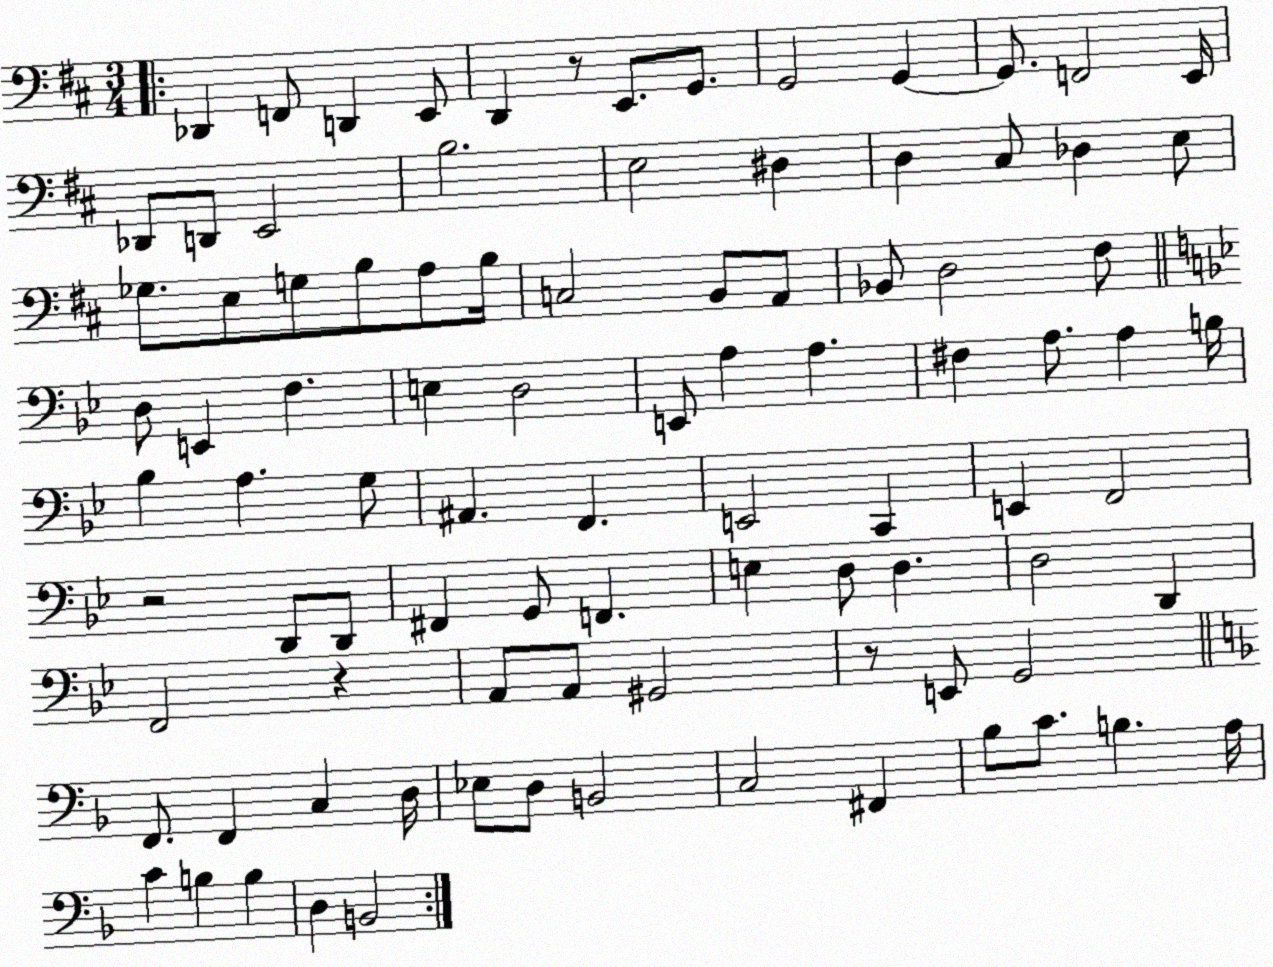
X:1
T:
M:3/4
L:1/8
K:D clef=bass
|: _D,,2 =F,, =D,,2 E,, | D,,2 z E,,3/2 G,,3/2 | G,,4 G,,2- | G,,3/2 =F,,4 E,,/2 |
_D,, =D,, E,,4 | B,6 | E,4 ^D,2 | D,2 C, _D,2 E, |
_G,3/2 E, =G, B, A, B,/2 | =C,4 B,, A,, | _B,, D,4 F, ||
K:Gm clef=bass
D, =E,,2 F,3 | =E,2 D,4 | =E,, A,2 A,3 | ^F,2 A,3/2 A,2 =B,/2 |
B,2 A,3 G, | ^A,,3 F,,3 | =E,,4 C,,2 | =E,,2 F,,4 |
z4 D,, D,, | ^F,,2 G,, =F,,3 | =E,2 D, D,3 | D,4 D,,2 |
F,,4 z2 | A,, A,, ^G,,4 | z =E,, G,,4 ||
K:F clef=bass
F,,3/2 F,,2 C,2 D,/2 | _E, D, =B,,4 | C,4 ^F,,2 | B, C3/2 =B,3 A,/2 |
C2 =B,2 =B,2 | D,2 =B,,4 :|